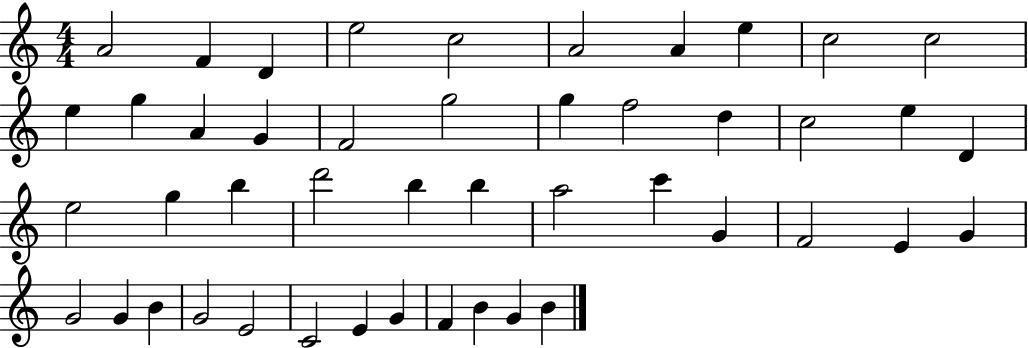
X:1
T:
M:4/4
L:1/8
K:C
A4 F2 D2 | e4 c4 | A4 A2 e2 | c4 c4 |
e2 g2 A2 G2 | F4 g4 | g2 f4 d2 | c4 e2 D2 |
e4 g2 b2 | d'4 b2 b2 | a4 c'2 G2 | F4 E2 G2 |
G4 G2 B2 | G4 E4 | C4 E2 G2 | F2 B2 G2 B2 |]